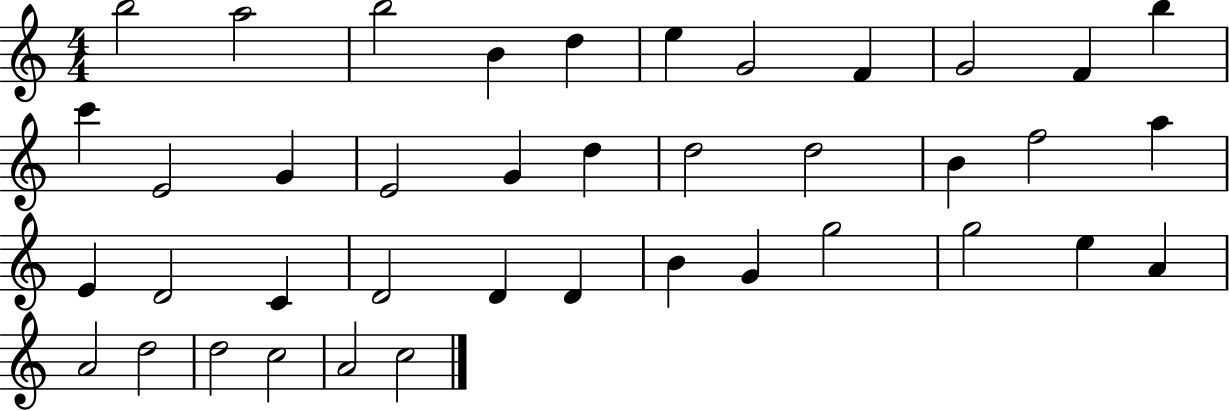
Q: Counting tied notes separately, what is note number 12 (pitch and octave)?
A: C6